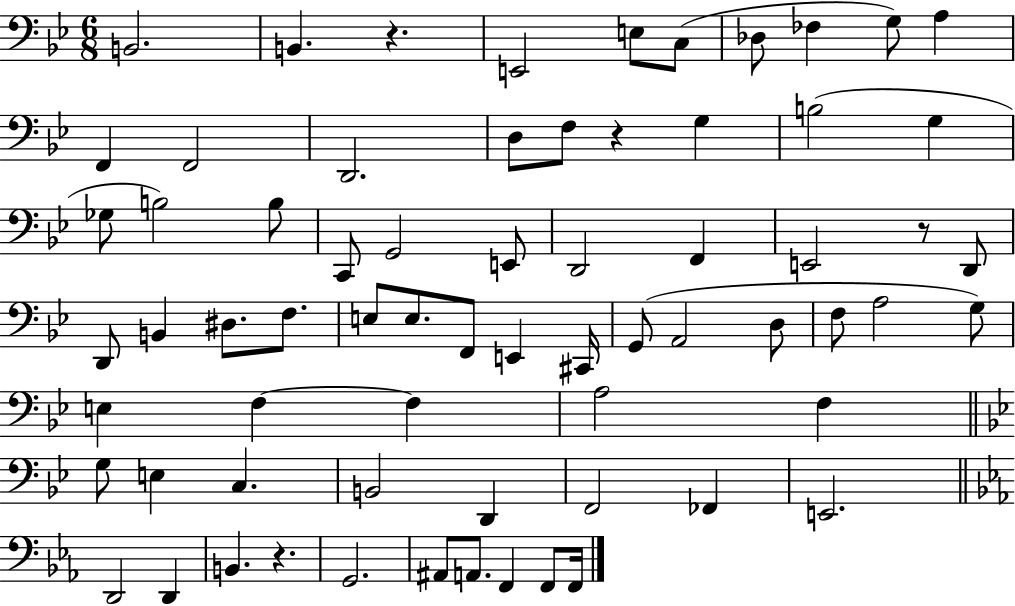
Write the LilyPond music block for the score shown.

{
  \clef bass
  \numericTimeSignature
  \time 6/8
  \key bes \major
  b,2. | b,4. r4. | e,2 e8 c8( | des8 fes4 g8) a4 | \break f,4 f,2 | d,2. | d8 f8 r4 g4 | b2( g4 | \break ges8 b2) b8 | c,8 g,2 e,8 | d,2 f,4 | e,2 r8 d,8 | \break d,8 b,4 dis8. f8. | e8 e8. f,8 e,4 cis,16 | g,8( a,2 d8 | f8 a2 g8) | \break e4 f4~ f4 | a2 f4 | \bar "||" \break \key bes \major g8 e4 c4. | b,2 d,4 | f,2 fes,4 | e,2. | \break \bar "||" \break \key ees \major d,2 d,4 | b,4. r4. | g,2. | ais,8 a,8. f,4 f,8 f,16 | \break \bar "|."
}